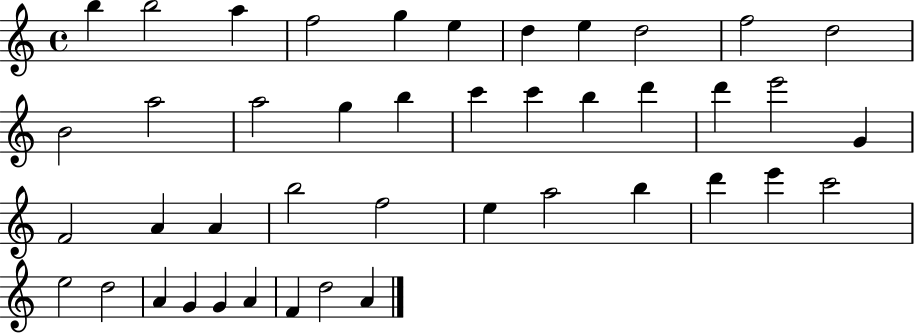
B5/q B5/h A5/q F5/h G5/q E5/q D5/q E5/q D5/h F5/h D5/h B4/h A5/h A5/h G5/q B5/q C6/q C6/q B5/q D6/q D6/q E6/h G4/q F4/h A4/q A4/q B5/h F5/h E5/q A5/h B5/q D6/q E6/q C6/h E5/h D5/h A4/q G4/q G4/q A4/q F4/q D5/h A4/q